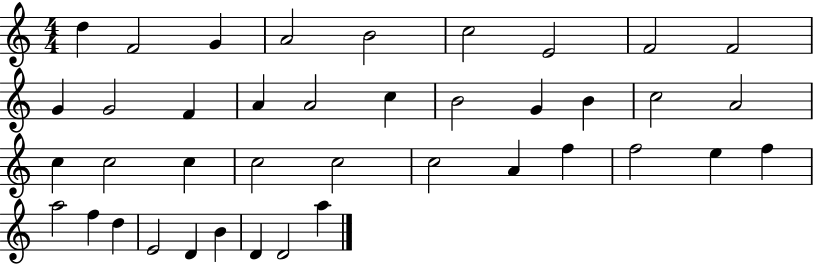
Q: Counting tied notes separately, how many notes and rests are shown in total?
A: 40